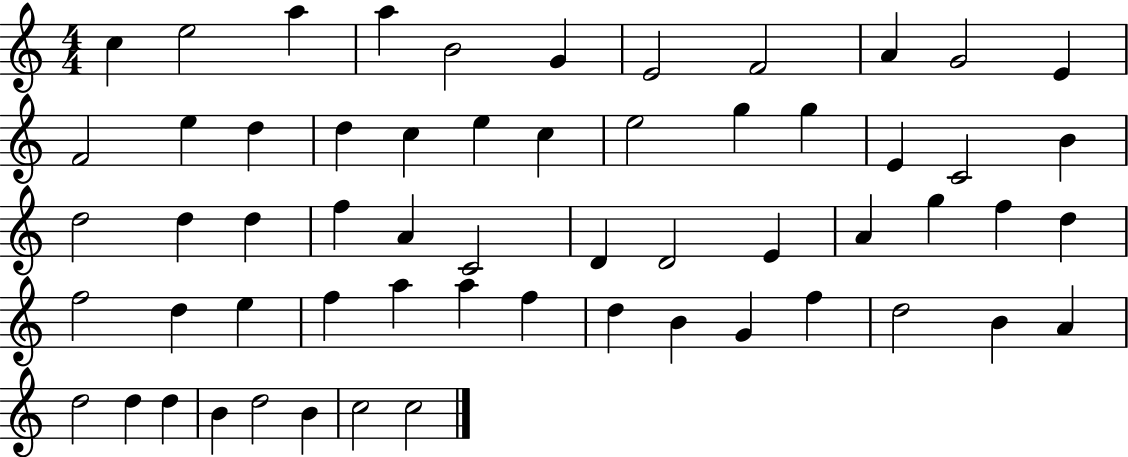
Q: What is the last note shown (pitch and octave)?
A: C5